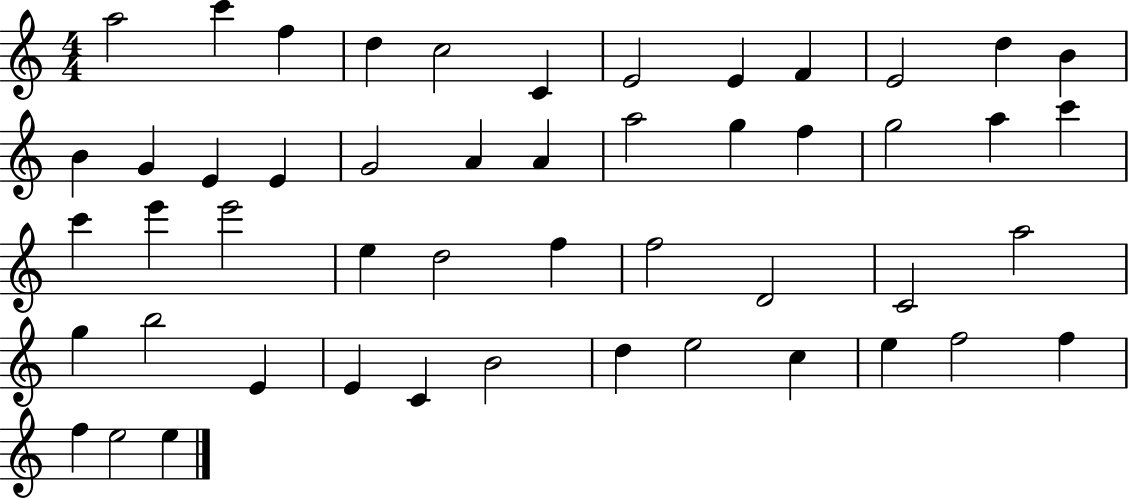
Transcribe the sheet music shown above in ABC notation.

X:1
T:
M:4/4
L:1/8
K:C
a4 c'2 f2 | d2 c4 C2 | E4 E2 F2 | E4 d2 B2 |
B2 G2 E2 E2 | G4 A2 A2 | a4 g2 f2 | g4 a2 c'2 |
c'2 e'2 e'4 | e2 d4 f2 | f4 D4 | C4 a4 |
g2 b4 E2 | E2 C2 B4 | d2 e4 c2 | e2 f4 f2 |
f2 e4 e2 |]